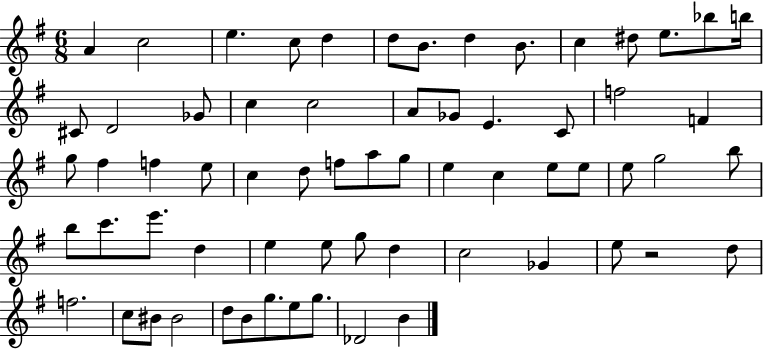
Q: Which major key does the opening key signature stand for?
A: G major